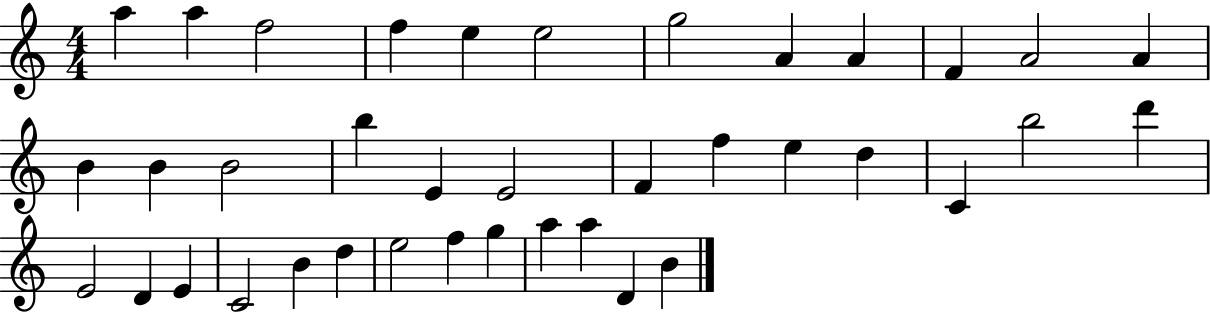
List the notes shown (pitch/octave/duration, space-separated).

A5/q A5/q F5/h F5/q E5/q E5/h G5/h A4/q A4/q F4/q A4/h A4/q B4/q B4/q B4/h B5/q E4/q E4/h F4/q F5/q E5/q D5/q C4/q B5/h D6/q E4/h D4/q E4/q C4/h B4/q D5/q E5/h F5/q G5/q A5/q A5/q D4/q B4/q